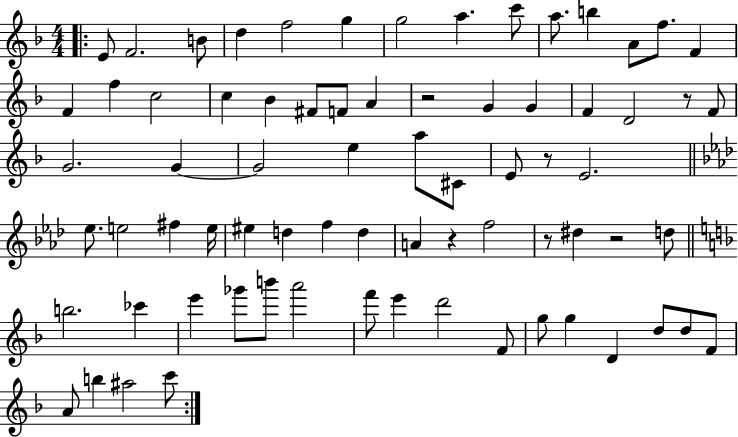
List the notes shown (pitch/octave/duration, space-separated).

E4/e F4/h. B4/e D5/q F5/h G5/q G5/h A5/q. C6/e A5/e. B5/q A4/e F5/e. F4/q F4/q F5/q C5/h C5/q Bb4/q F#4/e F4/e A4/q R/h G4/q G4/q F4/q D4/h R/e F4/e G4/h. G4/q G4/h E5/q A5/e C#4/e E4/e R/e E4/h. Eb5/e. E5/h F#5/q E5/s E#5/q D5/q F5/q D5/q A4/q R/q F5/h R/e D#5/q R/h D5/e B5/h. Cb6/q E6/q Gb6/e B6/e A6/h F6/e E6/q D6/h F4/e G5/e G5/q D4/q D5/e D5/e F4/e A4/e B5/q A#5/h C6/e